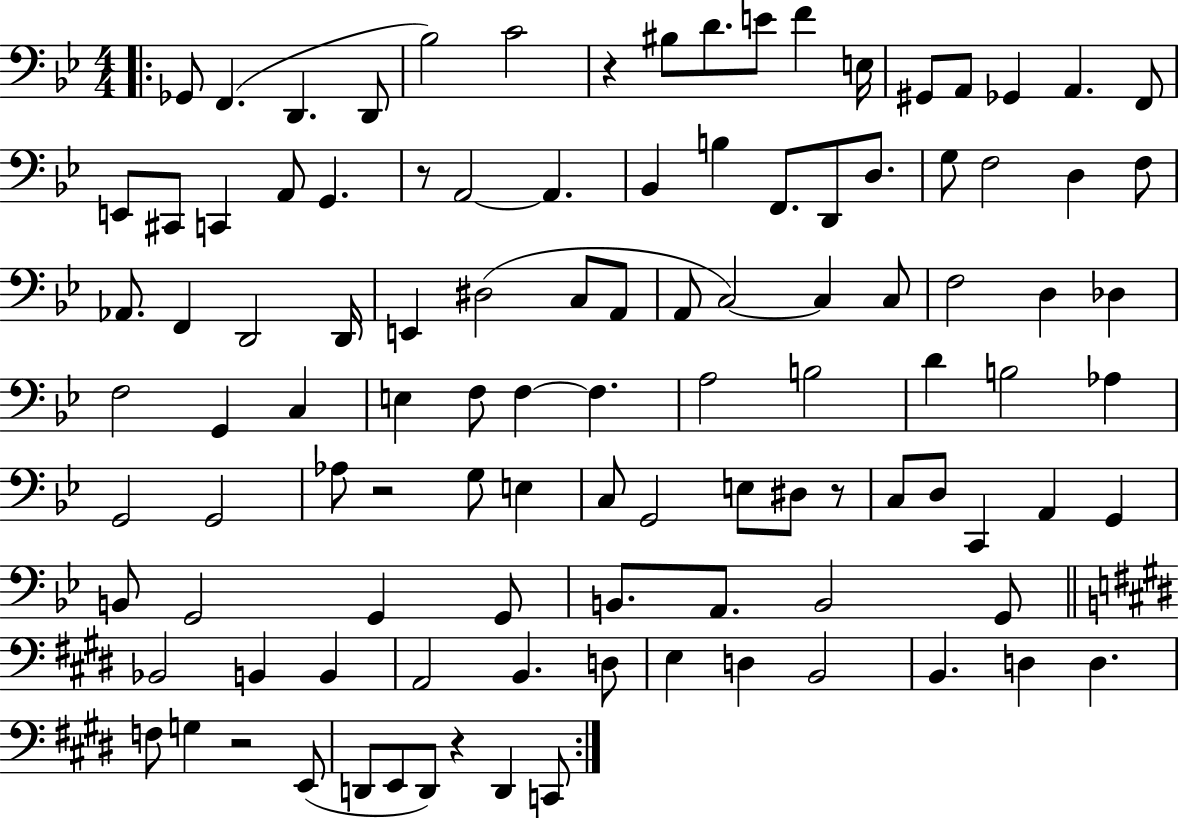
Gb2/e F2/q. D2/q. D2/e Bb3/h C4/h R/q B#3/e D4/e. E4/e F4/q E3/s G#2/e A2/e Gb2/q A2/q. F2/e E2/e C#2/e C2/q A2/e G2/q. R/e A2/h A2/q. Bb2/q B3/q F2/e. D2/e D3/e. G3/e F3/h D3/q F3/e Ab2/e. F2/q D2/h D2/s E2/q D#3/h C3/e A2/e A2/e C3/h C3/q C3/e F3/h D3/q Db3/q F3/h G2/q C3/q E3/q F3/e F3/q F3/q. A3/h B3/h D4/q B3/h Ab3/q G2/h G2/h Ab3/e R/h G3/e E3/q C3/e G2/h E3/e D#3/e R/e C3/e D3/e C2/q A2/q G2/q B2/e G2/h G2/q G2/e B2/e. A2/e. B2/h G2/e Bb2/h B2/q B2/q A2/h B2/q. D3/e E3/q D3/q B2/h B2/q. D3/q D3/q. F3/e G3/q R/h E2/e D2/e E2/e D2/e R/q D2/q C2/e